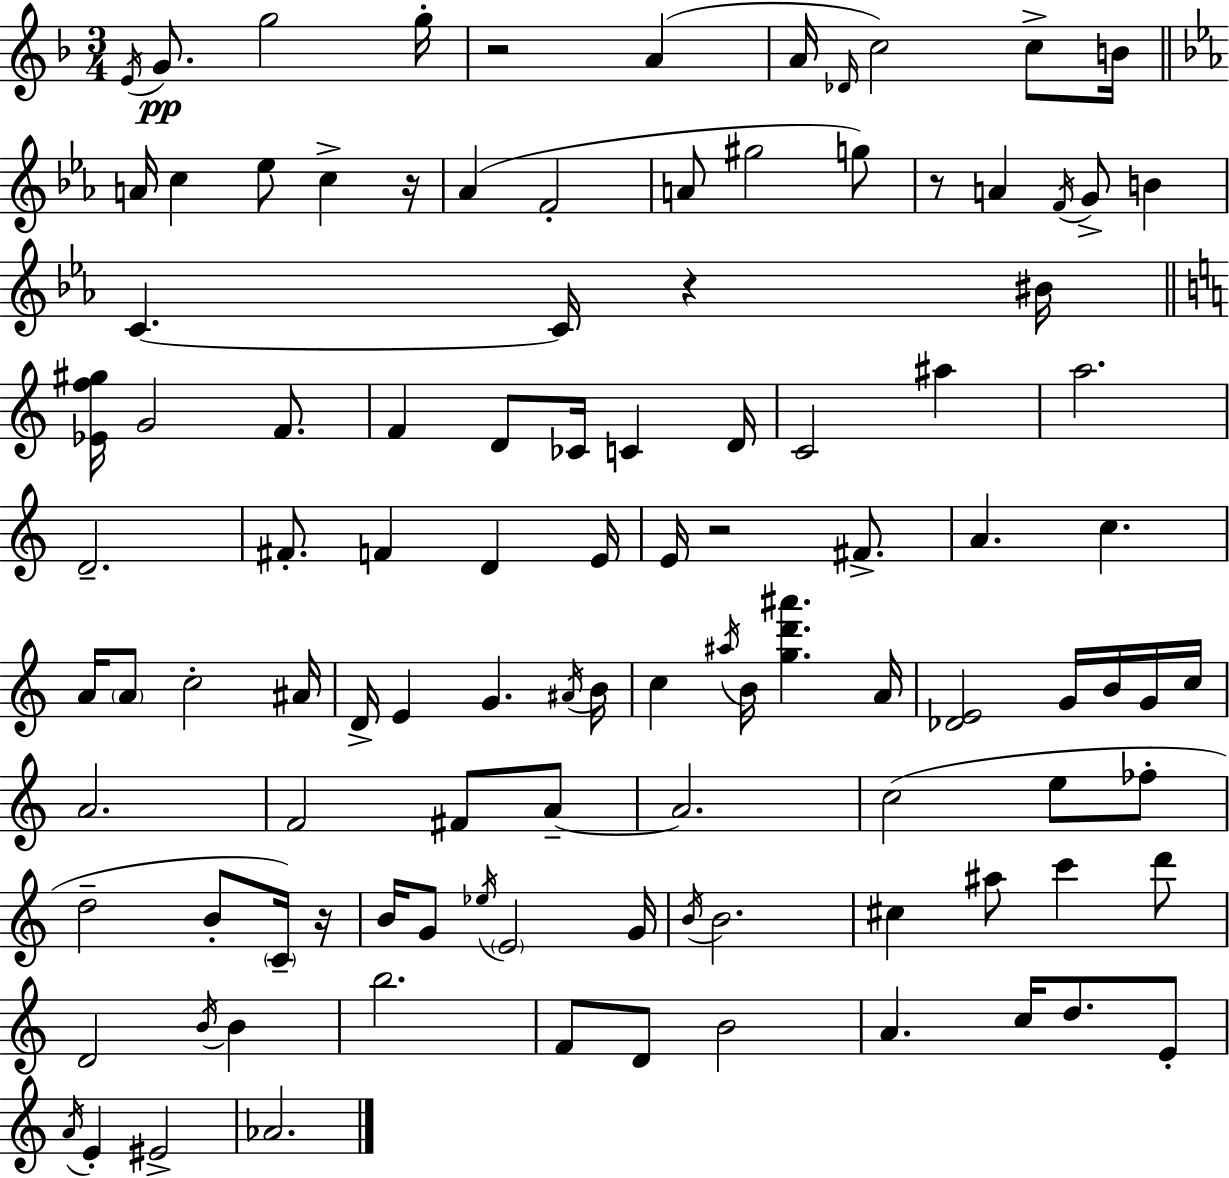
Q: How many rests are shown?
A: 6